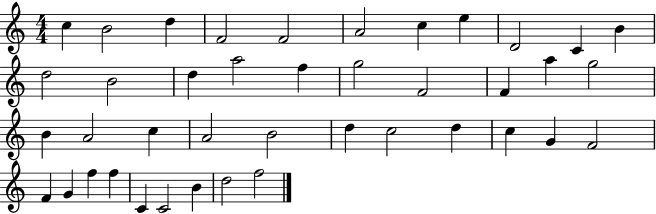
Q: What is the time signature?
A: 4/4